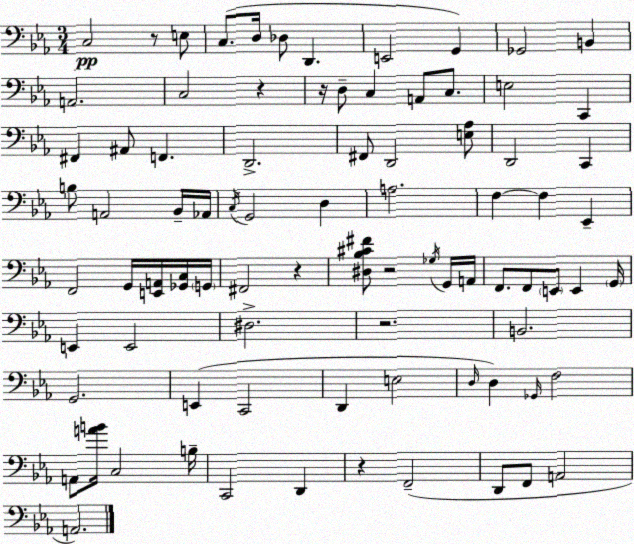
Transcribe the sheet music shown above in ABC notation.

X:1
T:
M:3/4
L:1/8
K:Cm clef=bass
!pp!C,4 z =E, | (C,3/2 D,/2 _D, =D,,3 | =E,,4 G,,2) | _G,,4 =B,,2 |
=A,,6 | C,4 z2 | z/2 !tenuto!D, C,2 =A,, C,3/2 | =E,4 C,,2 |
^F,,2 ^A,, =F,,3 | !accent!D,,6 | ^F,, D,,4 [=E,A,] | D,,4 C,,2 |
=B, =A,,4 !tenuto!_B,,/2 _A,,/2 | {/C,/2} G,,4 D,2 | =A,6 | F,2- F,2 !tenuto!E,,2 |
F,,4 G,,/2 [=E,,=A,,]/2 [_G,,C,]/2 =G,,/2 | ^F,,4 z2 | [^D,B,^C^F] z4 {/_G,/2} =G,,/2 =A,,/2 | F,,3/2 F,, =E,, =E,,2 G,,/2 |
=E,,2 =E,,4 | !accent!^D,6 | z6 | =B,,6 |
G,,6 | (=E,,2 C,,4 | D,,2 =E,4 | {D,/2} D,2) {_G,,/2} F,4 |
=A,, [=A=B]/2 C,4 !tenuto!=B,/2 | C,,4 D,,2 | z2 (!tenuto!F,,4 | D,, F,, =A,,4 |
=A,,6) |]